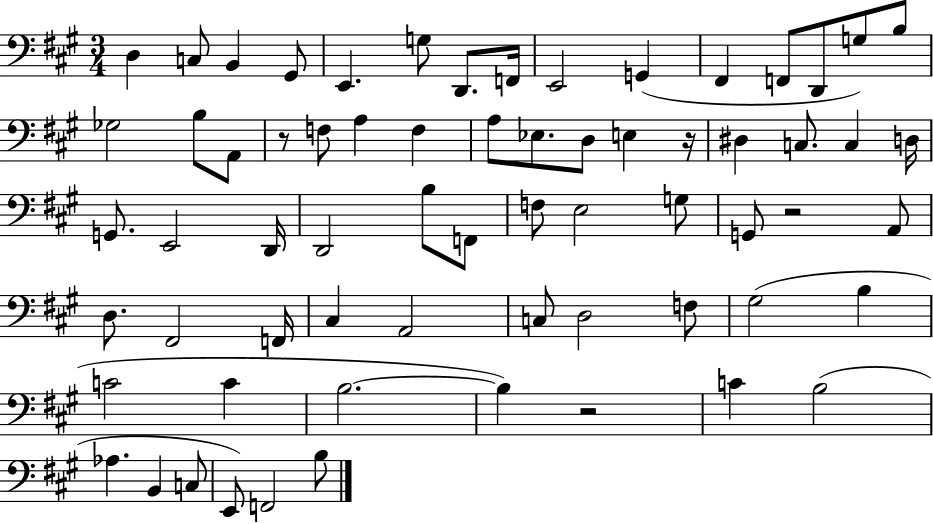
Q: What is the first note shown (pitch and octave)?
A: D3